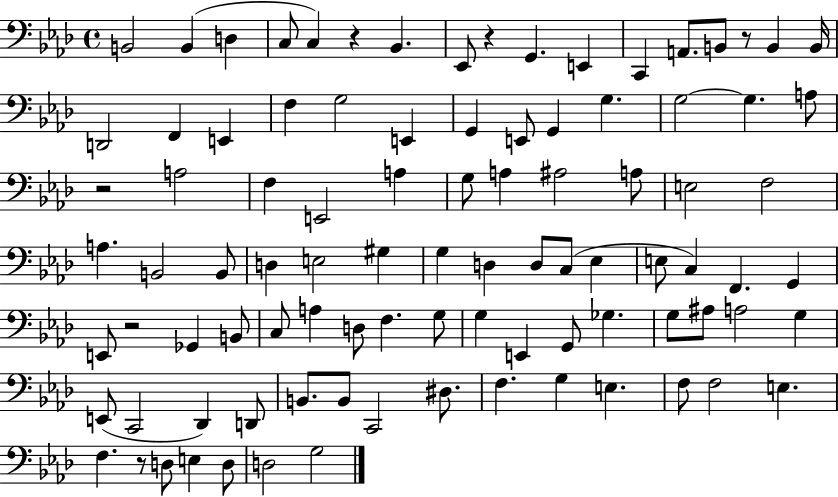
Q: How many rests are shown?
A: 6